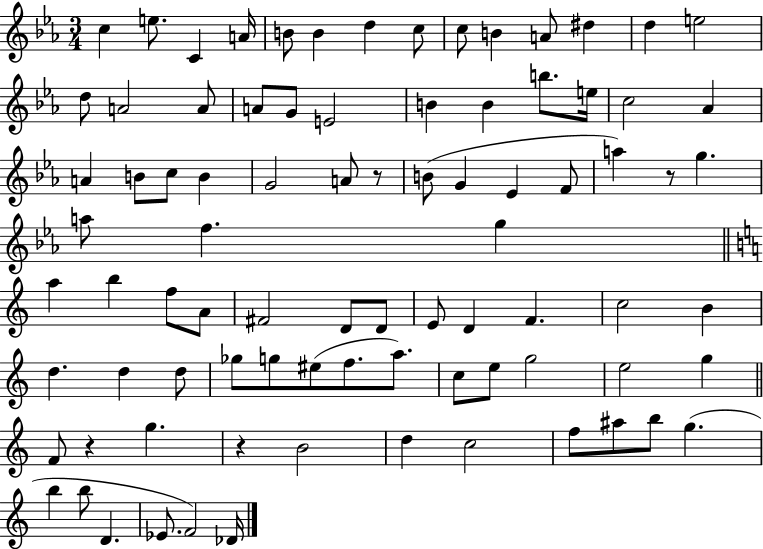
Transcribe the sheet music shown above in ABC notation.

X:1
T:
M:3/4
L:1/8
K:Eb
c2 =e3/2 C2 =A/2 | =B =B2 d2 c | c =B2 =A ^d2 | d2 =e4 |
d =A4 =A | =A G =E4 | =B2 =B2 =b3/2 =e/2 | c4 A2 |
=A2 =B c =B2 | G4 =A z | (=B G2 E2 F | =a2) z g3 |
=a f3 g2 ||
K:Am
a2 b2 f A | ^F4 D D | E D2 F3 | c4 B2 |
d3 d2 d | _g =g (^e f3/2 a3/2) | c e g4 | e4 g2 ||
K:C
F z2 g3 | z2 B4 | d2 c4 | f ^a b (g3 |
b2 b D3 | _E3/2 F4) _D/2 |]